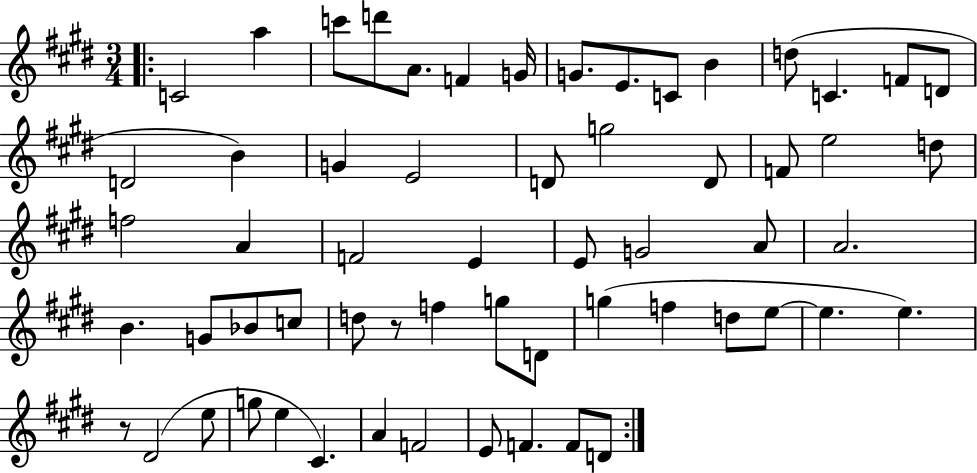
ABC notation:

X:1
T:
M:3/4
L:1/8
K:E
|: =C4 a2 | =c' =d' A3/2 =F2 =G/2 | =G3/2 E3/2 =C B2 | (=d =C3 =F =D |
=D4 B2) | =G2 E4 | =D =g4 =D | =F e4 =d |
=f4 A2 | =F4 E2 | E =G4 A | A6 |
B3 =G _B =c | =d z =f2 =g =D | (=g2 =f2 =d e- | e3 e3) |
z (D4 e | =g e2 C3) | A2 =F4 | E =F3 =F =D :|